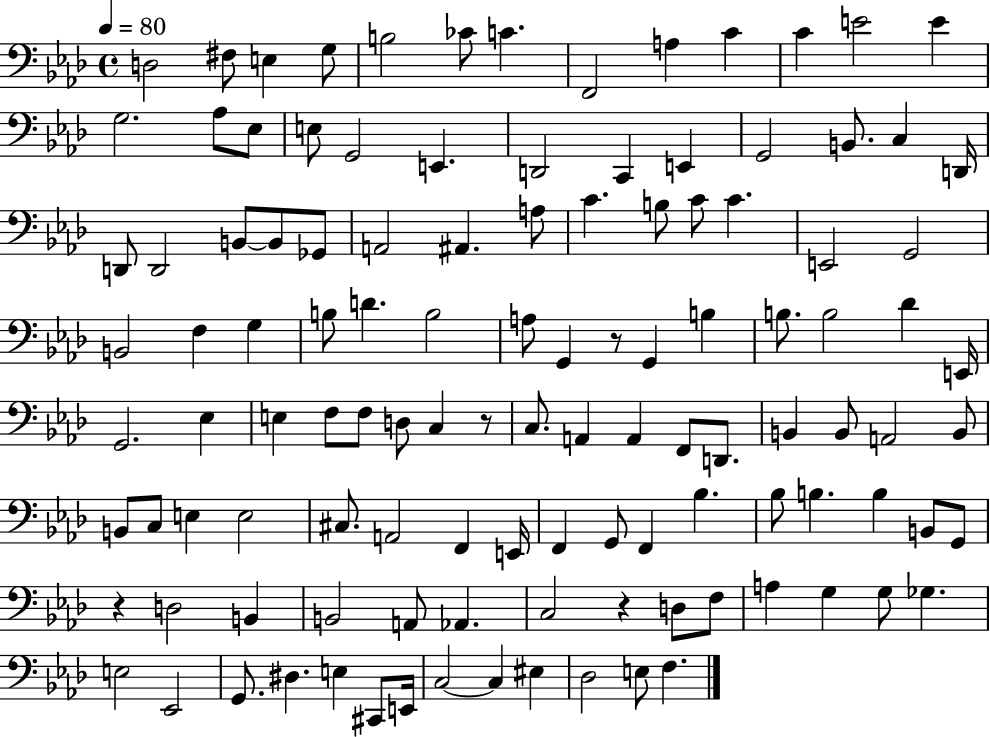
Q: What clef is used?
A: bass